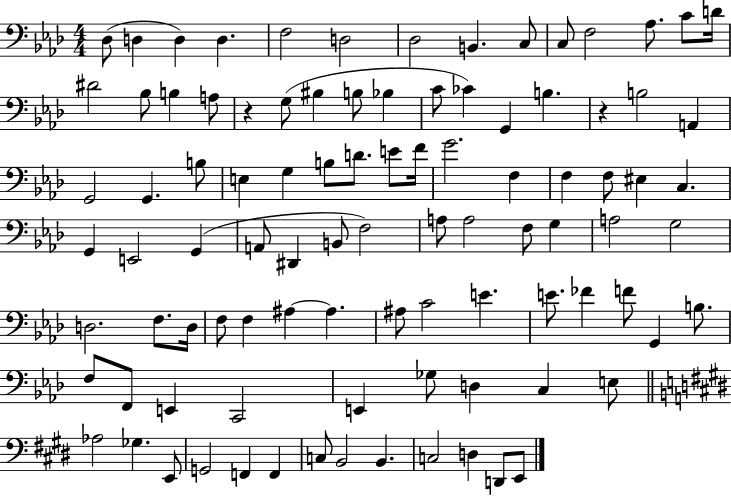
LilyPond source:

{
  \clef bass
  \numericTimeSignature
  \time 4/4
  \key aes \major
  des8( d4 d4) d4. | f2 d2 | des2 b,4. c8 | c8 f2 aes8. c'8 d'16 | \break dis'2 bes8 b4 a8 | r4 g8( bis4 b8 bes4 | c'8 ces'4) g,4 b4. | r4 b2 a,4 | \break g,2 g,4. b8 | e4 g4 b8 d'8. e'8 f'16 | g'2. f4 | f4 f8 eis4 c4. | \break g,4 e,2 g,4( | a,8 dis,4 b,8 f2) | a8 a2 f8 g4 | a2 g2 | \break d2. f8. d16 | f8 f4 ais4~ ais4. | ais8 c'2 e'4. | e'8. fes'4 f'8 g,4 b8. | \break f8 f,8 e,4 c,2 | e,4 ges8 d4 c4 e8 | \bar "||" \break \key e \major aes2 ges4. e,8 | g,2 f,4 f,4 | c8 b,2 b,4. | c2 d4 d,8 e,8 | \break \bar "|."
}